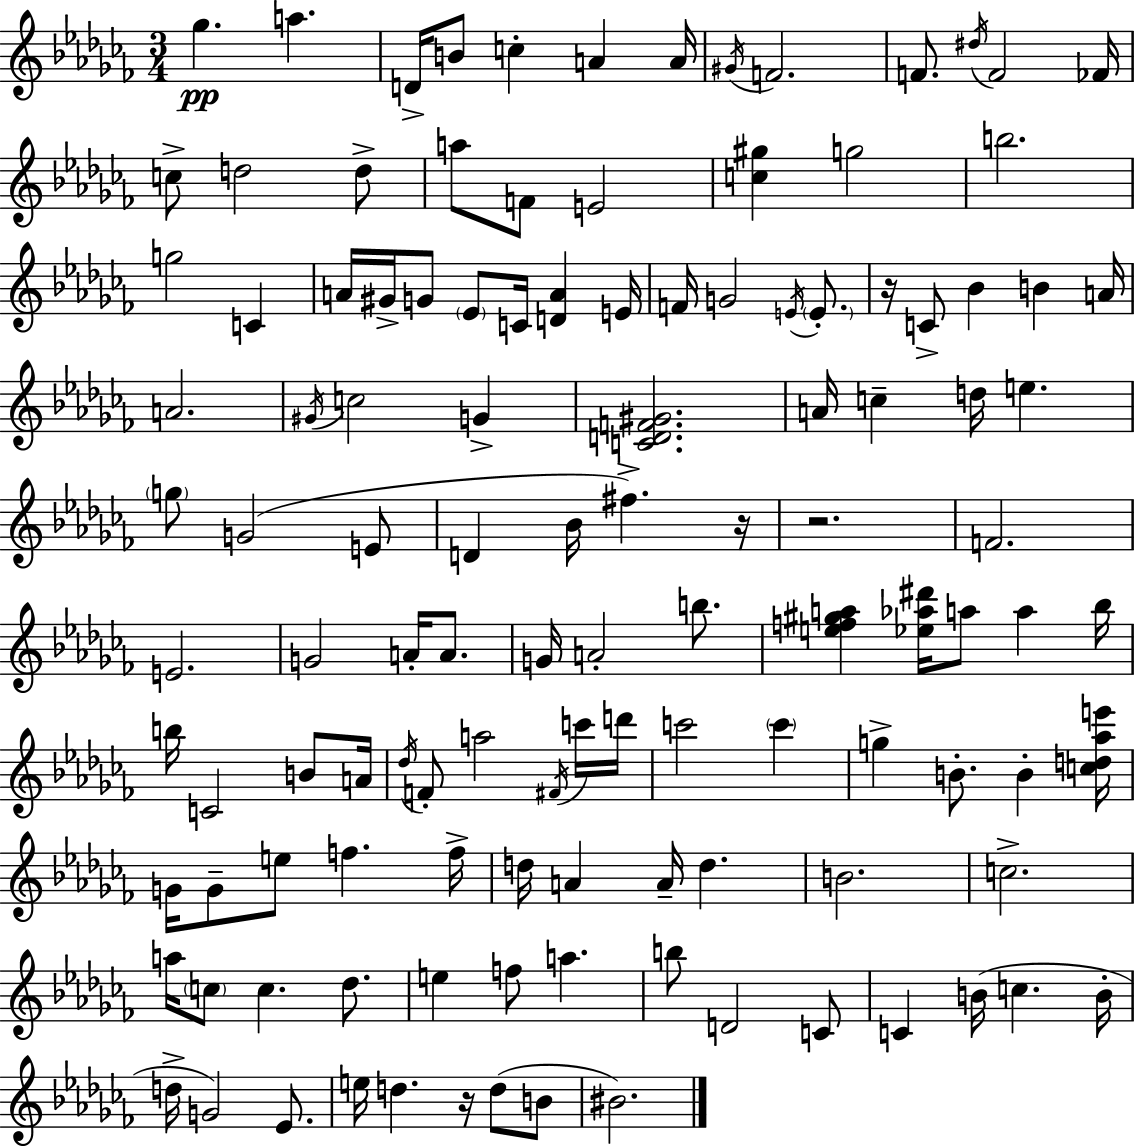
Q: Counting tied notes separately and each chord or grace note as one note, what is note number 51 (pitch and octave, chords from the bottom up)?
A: E4